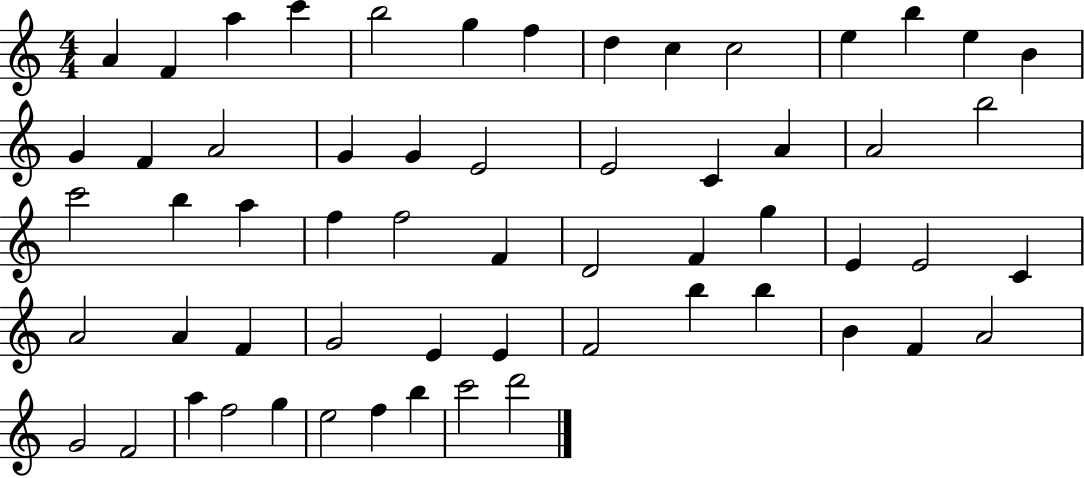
{
  \clef treble
  \numericTimeSignature
  \time 4/4
  \key c \major
  a'4 f'4 a''4 c'''4 | b''2 g''4 f''4 | d''4 c''4 c''2 | e''4 b''4 e''4 b'4 | \break g'4 f'4 a'2 | g'4 g'4 e'2 | e'2 c'4 a'4 | a'2 b''2 | \break c'''2 b''4 a''4 | f''4 f''2 f'4 | d'2 f'4 g''4 | e'4 e'2 c'4 | \break a'2 a'4 f'4 | g'2 e'4 e'4 | f'2 b''4 b''4 | b'4 f'4 a'2 | \break g'2 f'2 | a''4 f''2 g''4 | e''2 f''4 b''4 | c'''2 d'''2 | \break \bar "|."
}